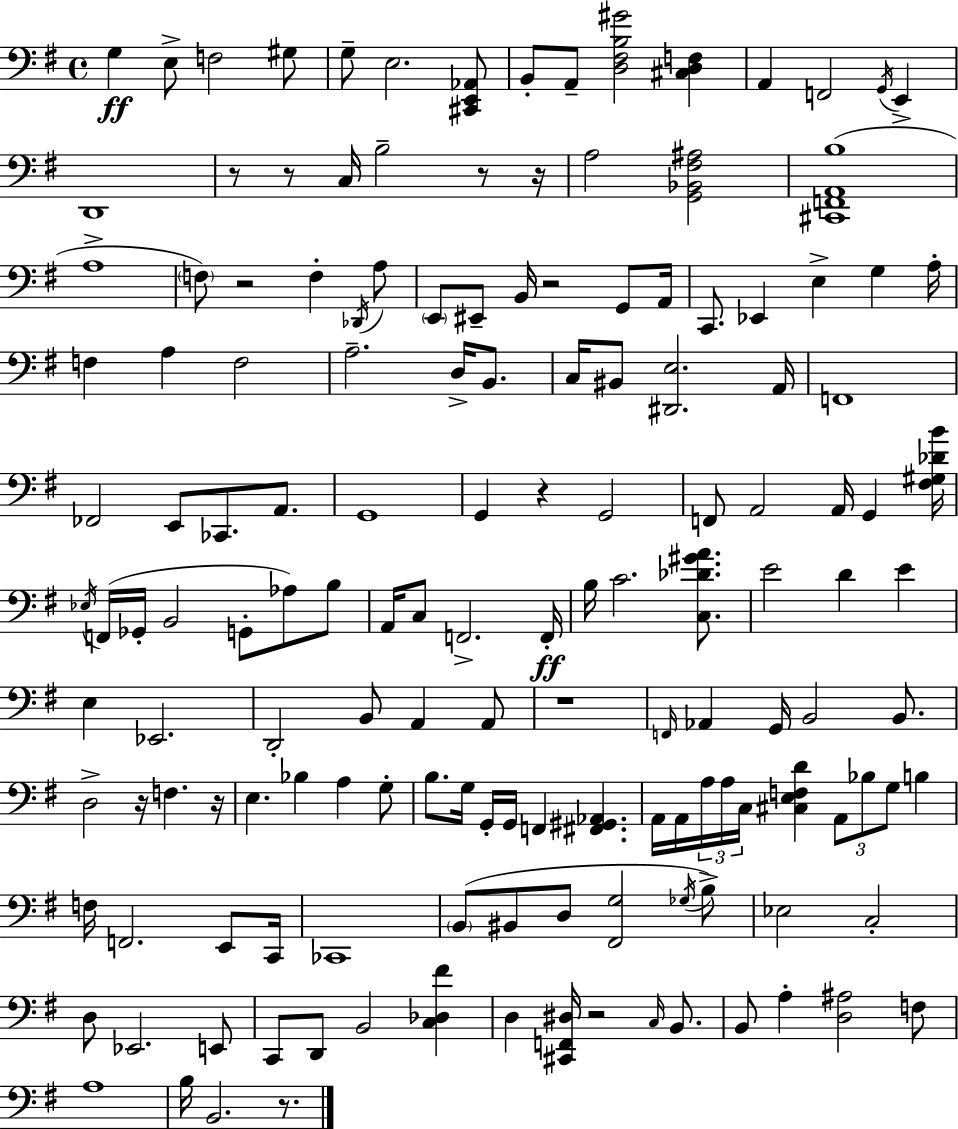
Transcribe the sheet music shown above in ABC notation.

X:1
T:
M:C
L:1/8
K:G clef=bass
!ff!G,2 !accent!E, =F,4 ^G, | !tenuto!G, E,6 [^C,,E,,_A,,] | .B,, !tenuto!A,, [D,F,B,^G]4 [^C,D,=F,]2 | A,,2 =F,,4 {/G,,/2} !accent!E,,2 |
D,,8 | z z C,/2 !tenuto!B,4 z z/2 | A,4 [G,,_B,,F,^A,]4 | ([^C,,=F,,A,,B,]8 |
!accent!A,8 | =F,) z4 .=F,2 {/_D,,/2} A, | E,, !tenuto!^E,, B,,/2 z4 G,, A,,/2 | C,,3/2 _E,,2 !accent!=E,2 G,2 .A,/2 |
=F,2 A,2 =F,4 | !tenuto!A,6 !accent!D,/2 B,,3/2 | C,/2 ^B,, [^D,,E,]6 A,,/2 | =F,,8 |
_F,,4 E,, _C,,3/2 A,,3/2 | G,,8 | G,,2 z2 G,,4 | =F,, A,,4 A,,/2 G,,2 [^F,^G,_DB]/2 |
{/_E,/2} (=F,,/2 ._G,,/2 B,,4 .=G,, _A,) B, | A,,/2 C, !accent!=F,,6 !ff!.=F,,/2 | B,/2 C6 [C,_D^GA]3/2 | E4 D2 E2 |
E,2 _E,,6 | .D,,4 B,, A,,2 A,, | z8 | {=F,,/2} _A,,2 G,,/2 B,,4 B,,3/2 |
!accent!D,4 z/2 =F,3 z/2 | E,3 _B,2 A,2 .G, | B,3/2 G,/2 .G,,/2 G,,/2 =F,,2 [^F,,^G,,_A,,]3 | A,,/2 A,,/2 (3A,/2 A,/2 C,/2 [^C,E,=F,D]2 (3A,, _B, G, =B,2 |
=F,/2 =F,,6 E,, C,,/2 | _C,,8 | (B,, ^B,, D, [F,,G,]4 {/_G,/2} !accent!=B,) | _E,4 .C,4 |
D, _E,,6 =E,, | C,, D,, B,,4 [C,_D,F]2 | D,2 [^C,,=F,,^D,]/2 z4 {=C,/2} B,,3/2 | B,, .A,2 [D,^A,]4 =F, |
A,8 | B,/2 B,,6 z3/2 |]